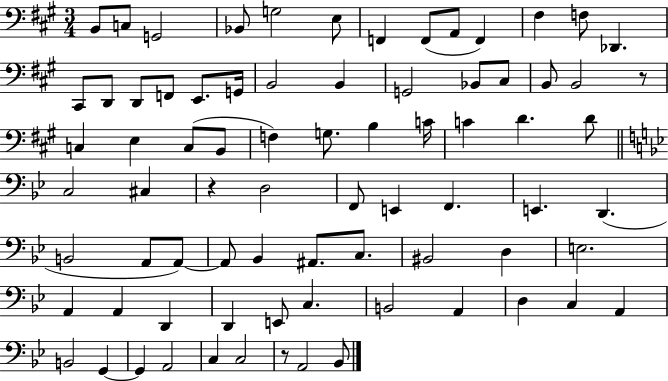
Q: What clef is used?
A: bass